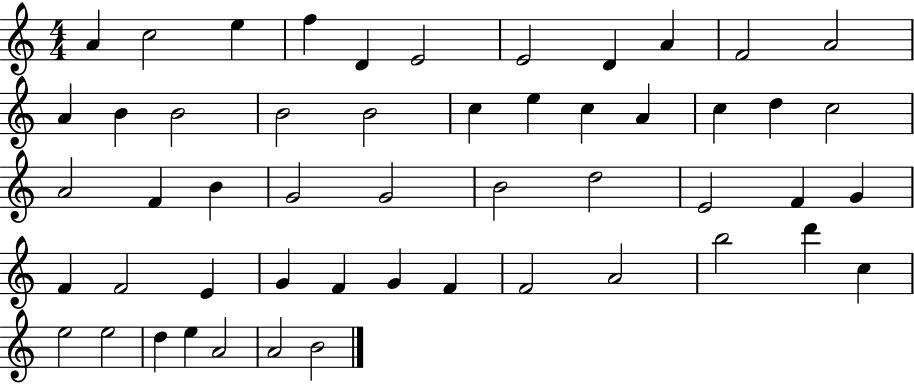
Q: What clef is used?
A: treble